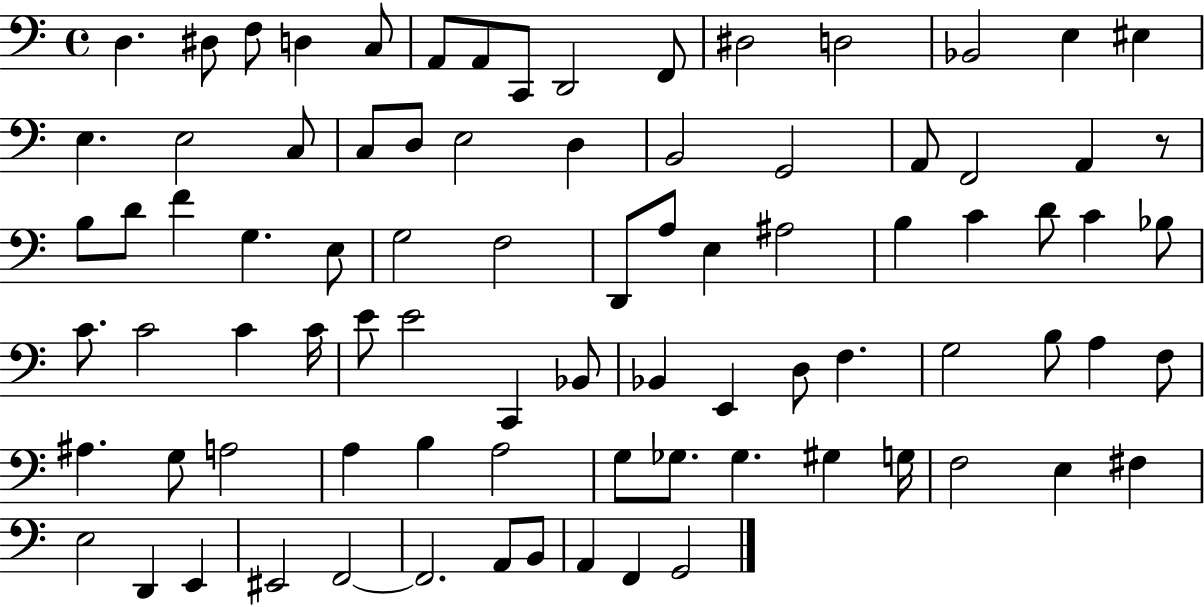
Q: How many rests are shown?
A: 1